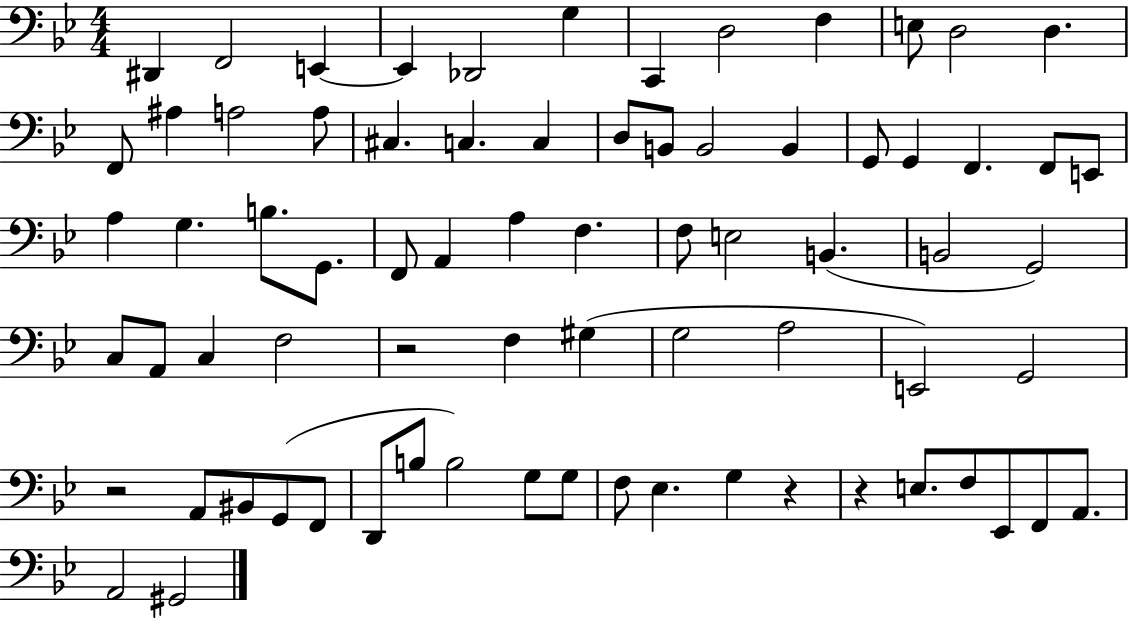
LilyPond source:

{
  \clef bass
  \numericTimeSignature
  \time 4/4
  \key bes \major
  dis,4 f,2 e,4~ | e,4 des,2 g4 | c,4 d2 f4 | e8 d2 d4. | \break f,8 ais4 a2 a8 | cis4. c4. c4 | d8 b,8 b,2 b,4 | g,8 g,4 f,4. f,8 e,8 | \break a4 g4. b8. g,8. | f,8 a,4 a4 f4. | f8 e2 b,4.( | b,2 g,2) | \break c8 a,8 c4 f2 | r2 f4 gis4( | g2 a2 | e,2) g,2 | \break r2 a,8 bis,8 g,8( f,8 | d,8 b8 b2) g8 g8 | f8 ees4. g4 r4 | r4 e8. f8 ees,8 f,8 a,8. | \break a,2 gis,2 | \bar "|."
}